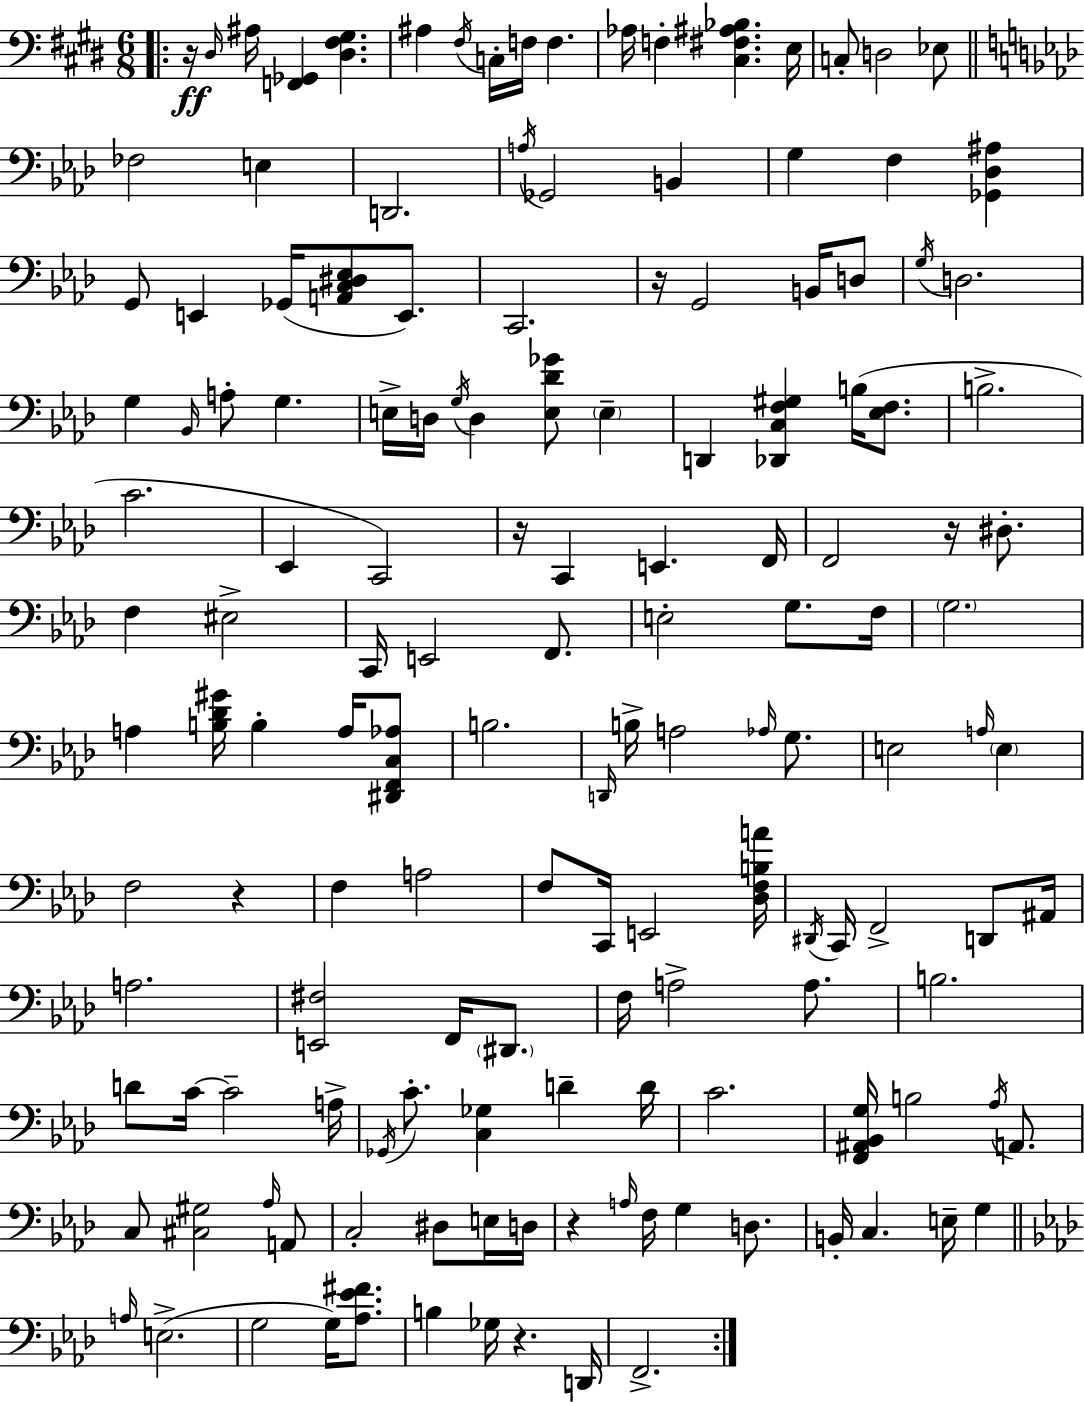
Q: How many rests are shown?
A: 7